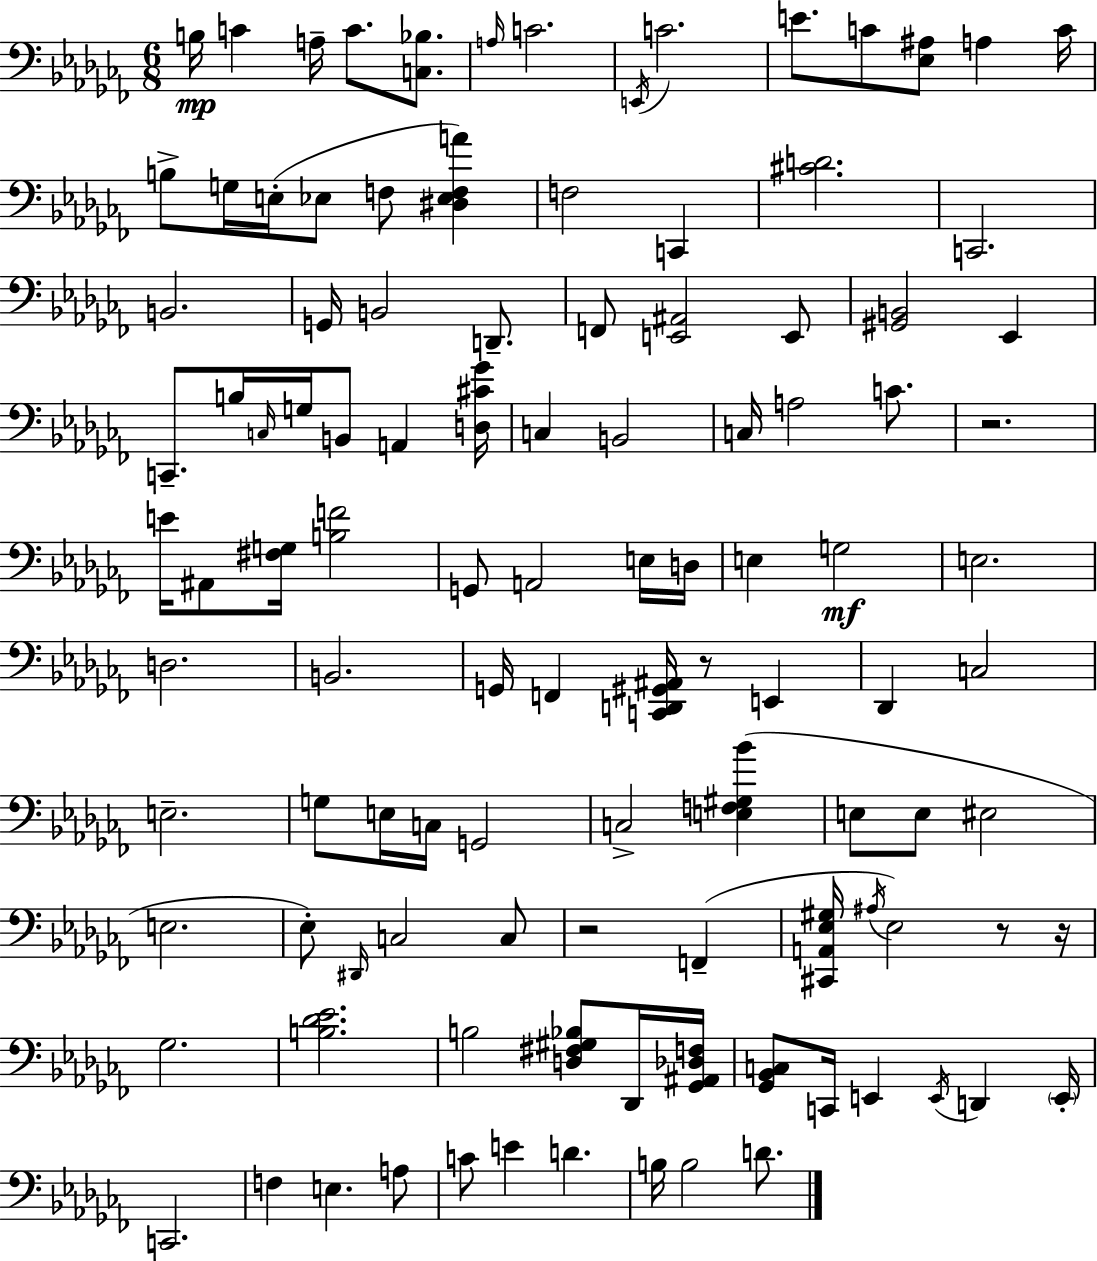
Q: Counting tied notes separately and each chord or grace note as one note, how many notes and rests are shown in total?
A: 110